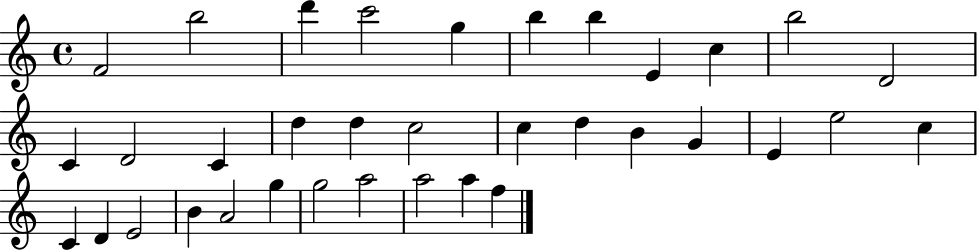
F4/h B5/h D6/q C6/h G5/q B5/q B5/q E4/q C5/q B5/h D4/h C4/q D4/h C4/q D5/q D5/q C5/h C5/q D5/q B4/q G4/q E4/q E5/h C5/q C4/q D4/q E4/h B4/q A4/h G5/q G5/h A5/h A5/h A5/q F5/q